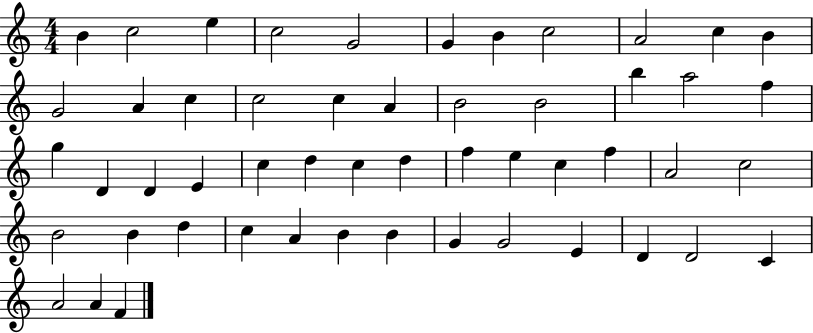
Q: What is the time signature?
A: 4/4